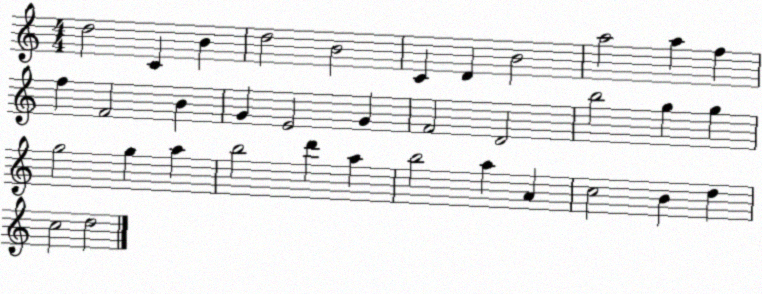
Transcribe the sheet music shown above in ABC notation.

X:1
T:
M:4/4
L:1/8
K:C
d4 C2 B2 | d4 B4 | C2 D2 B4 | a4 a2 f2 |
f2 F4 B2 | G2 E4 G2 | F4 D4 | b4 g2 g2 |
g4 g2 a2 | b4 d'2 a2 | b4 a2 A2 | c4 B2 d2 |
c4 d4 |]